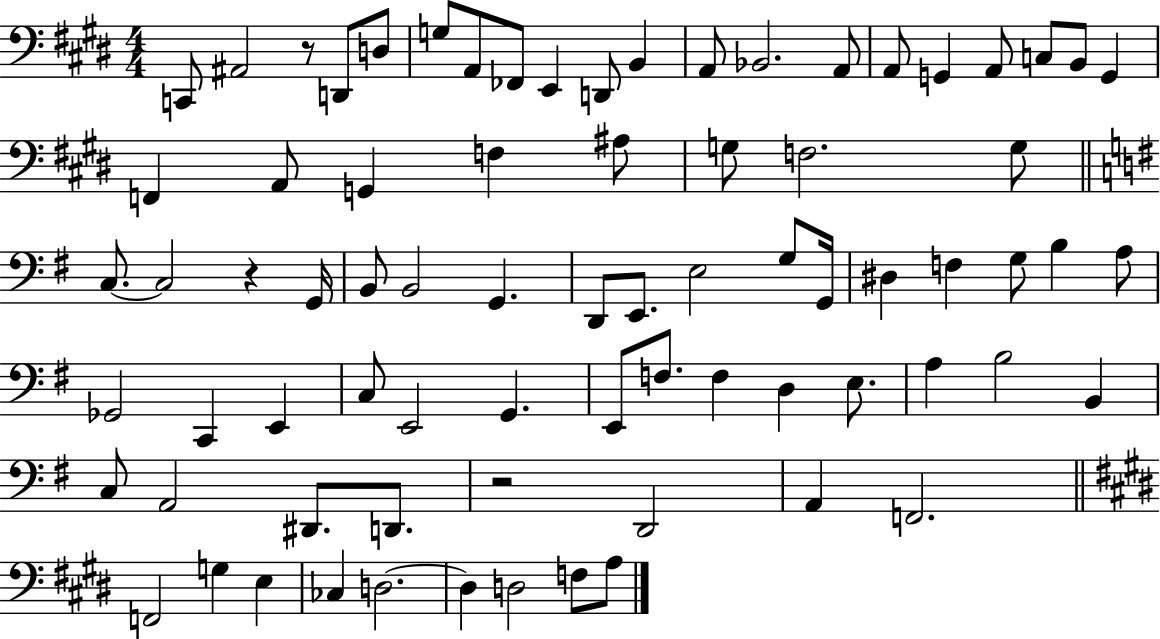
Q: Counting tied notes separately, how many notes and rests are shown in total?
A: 76